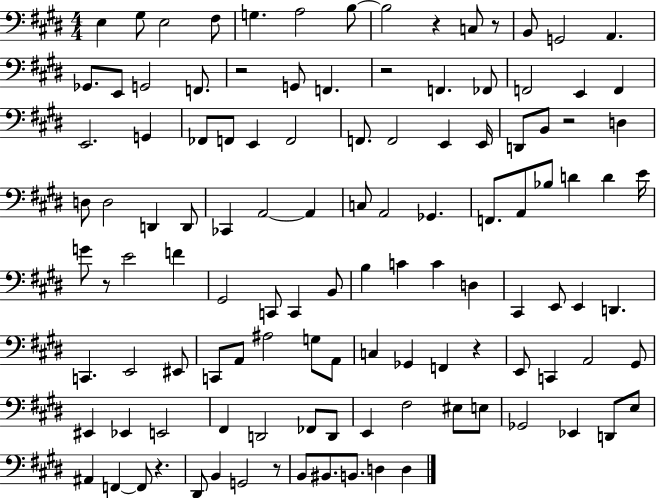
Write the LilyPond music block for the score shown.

{
  \clef bass
  \numericTimeSignature
  \time 4/4
  \key e \major
  e4 gis8 e2 fis8 | g4. a2 b8~ | b2 r4 c8 r8 | b,8 g,2 a,4. | \break ges,8. e,8 g,2 f,8. | r2 g,8 f,4. | r2 f,4. fes,8 | f,2 e,4 f,4 | \break e,2. g,4 | fes,8 f,8 e,4 f,2 | f,8. f,2 e,4 e,16 | d,8 b,8 r2 d4 | \break d8 d2 d,4 d,8 | ces,4 a,2~ a,4 | c8 a,2 ges,4. | f,8. a,8 bes8 d'4 d'4 e'16 | \break g'8 r8 e'2 f'4 | gis,2 c,8 c,4 b,8 | b4 c'4 c'4 d4 | cis,4 e,8 e,4 d,4. | \break c,4. e,2 eis,8 | c,8 a,8 ais2 g8 a,8 | c4 ges,4 f,4 r4 | e,8 c,4 a,2 gis,8 | \break eis,4 ees,4 e,2 | fis,4 d,2 fes,8 d,8 | e,4 fis2 eis8 e8 | ges,2 ees,4 d,8 e8 | \break ais,4 f,4~ f,8 r4. | dis,8 b,4 g,2 r8 | b,8 bis,8. b,8. d4 d4 | \bar "|."
}